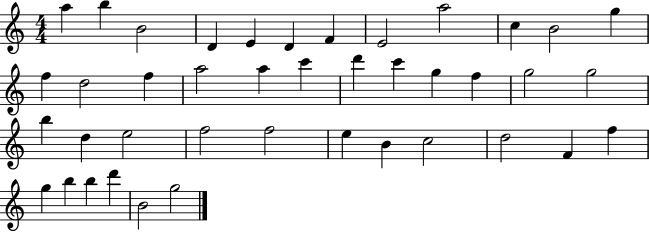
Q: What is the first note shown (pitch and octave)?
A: A5